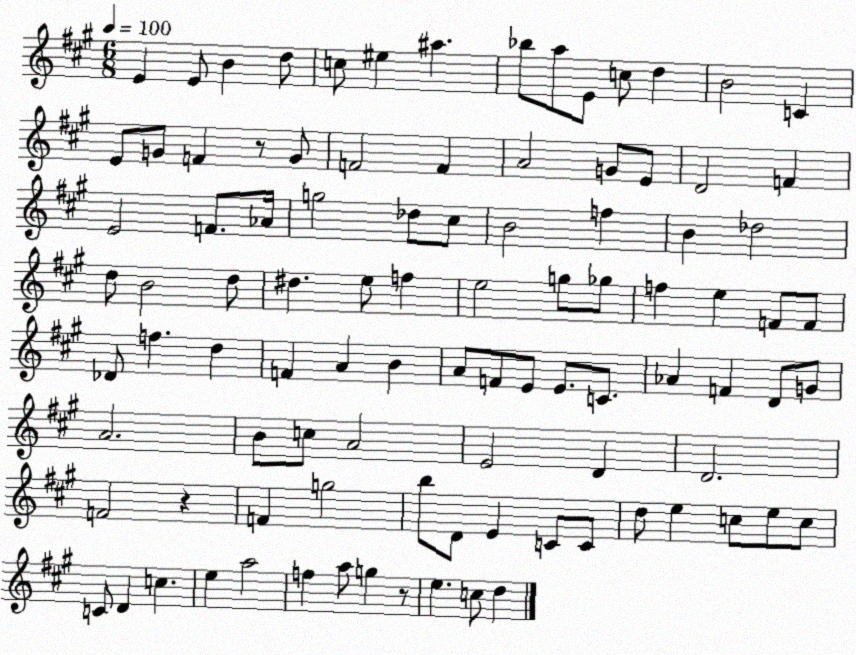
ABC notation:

X:1
T:
M:6/8
L:1/8
Q:1/4=100
K:A
E2 E B2 d | =c ^e2 ^a3 | _b a E =c d2 | B4 =C2 |
E =G =F2 z =G | =F4 =F2 | A4 =G E | D4 =F2 |
E4 =F3/2 _A/2 | =g4 _d c | B4 =f2 | B2 _d4 |
d B4 d | ^d3 e =f2 | e4 =g _g | =f2 e2 =F =F |
_D =f3 =d2 | =F2 A2 B2 | A =F E E3/2 =C3/2 | _A2 =F2 D =G |
A6 | B =c A4 | E4 D2 | D6 |
=F4 z2 | =F2 =g4 | b D E2 =C =C | d e2 =c e =c |
=C D2 =c3 | e2 a4 | =f2 a =g2 z | e3 =c d2 |]